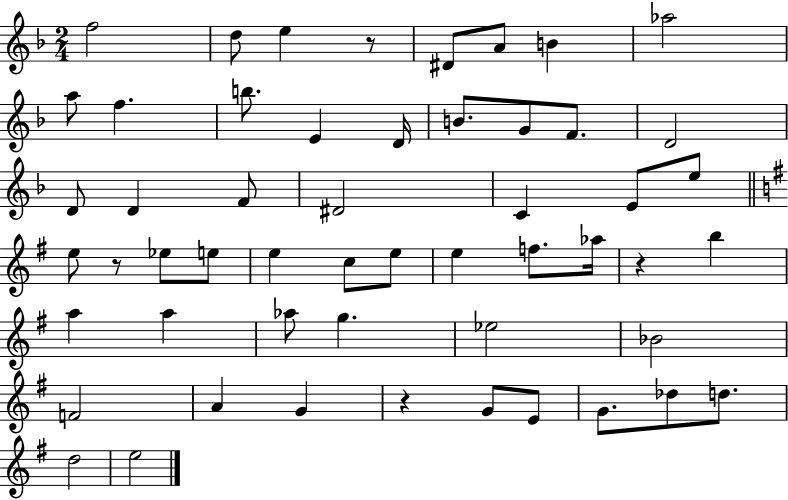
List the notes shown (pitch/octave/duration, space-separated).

F5/h D5/e E5/q R/e D#4/e A4/e B4/q Ab5/h A5/e F5/q. B5/e. E4/q D4/s B4/e. G4/e F4/e. D4/h D4/e D4/q F4/e D#4/h C4/q E4/e E5/e E5/e R/e Eb5/e E5/e E5/q C5/e E5/e E5/q F5/e. Ab5/s R/q B5/q A5/q A5/q Ab5/e G5/q. Eb5/h Bb4/h F4/h A4/q G4/q R/q G4/e E4/e G4/e. Db5/e D5/e. D5/h E5/h